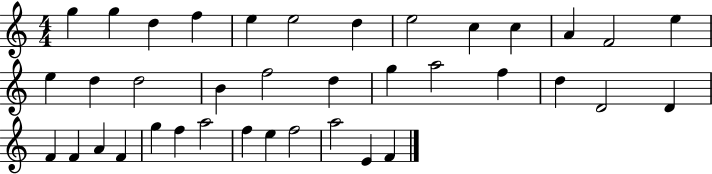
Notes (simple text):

G5/q G5/q D5/q F5/q E5/q E5/h D5/q E5/h C5/q C5/q A4/q F4/h E5/q E5/q D5/q D5/h B4/q F5/h D5/q G5/q A5/h F5/q D5/q D4/h D4/q F4/q F4/q A4/q F4/q G5/q F5/q A5/h F5/q E5/q F5/h A5/h E4/q F4/q